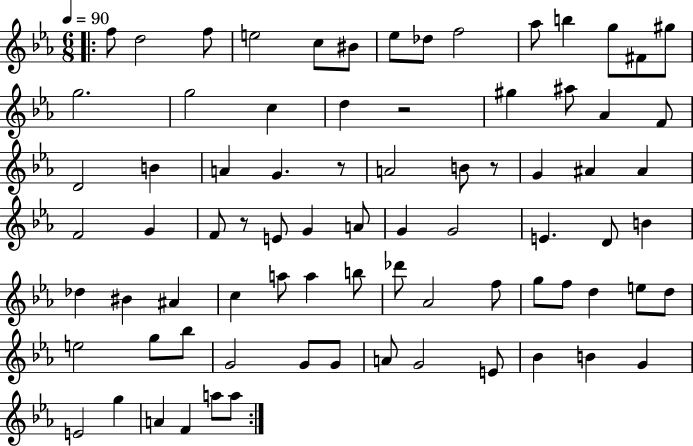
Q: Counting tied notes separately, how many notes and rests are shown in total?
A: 79